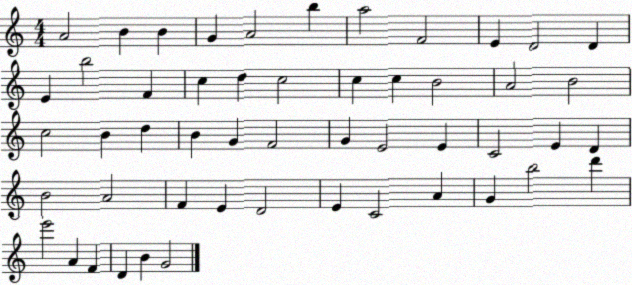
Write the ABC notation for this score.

X:1
T:
M:4/4
L:1/8
K:C
A4 B2 B2 | G2 A4 b2 | a4 F4 | E2 D4 D2 |
E2 b4 F2 | c2 d2 c4 | c2 c2 B4 | A4 B4 |
c4 B2 d2 | B2 G2 F4 | G2 E4 E2 | C4 E2 D2 |
B4 A4 | F2 E2 D4 | E2 C4 A2 | G2 b4 d'2 |
e'4 A2 F2 | D2 B2 G4 |]